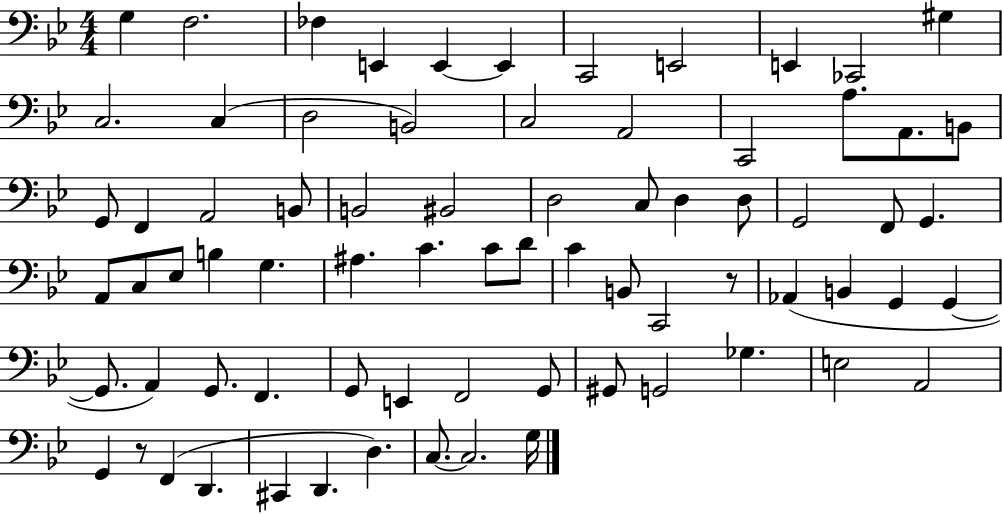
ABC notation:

X:1
T:
M:4/4
L:1/8
K:Bb clef=bass
G,2 F,6 | _F,2 =E,,2 =E,,2- =E,,2 | C,,4 =E,,4 | =E,,2 _C,,4 ^G,2 |
C,6 (C,2 | D,4 =B,,4) | C,4 A,,4 | C,,4 A,3/2 A,,3/2 =B,, |
G,, F,,2 A,,4 =B,, | =B,,4 ^B,,4 | D,4 C, D,2 D, | G,,4 F,, G,,3 |
A,, C, E, =B,2 G,3 | ^A,3 C3 C D | C2 =B,, C,,4 z | (_A,,2 =B,,2 G,,2 G,,2- |
G,,3/2 A,,2) G,,3/2 F,,3 | G,, =E,,2 F,,4 G,, | ^G,, =G,,4 _G,3 | =E,4 A,,4 |
G,,2 z (F,,2 D,,3 | ^C,,2 D,,3 D,3) | C,3/2- C,6 G,/2 |]